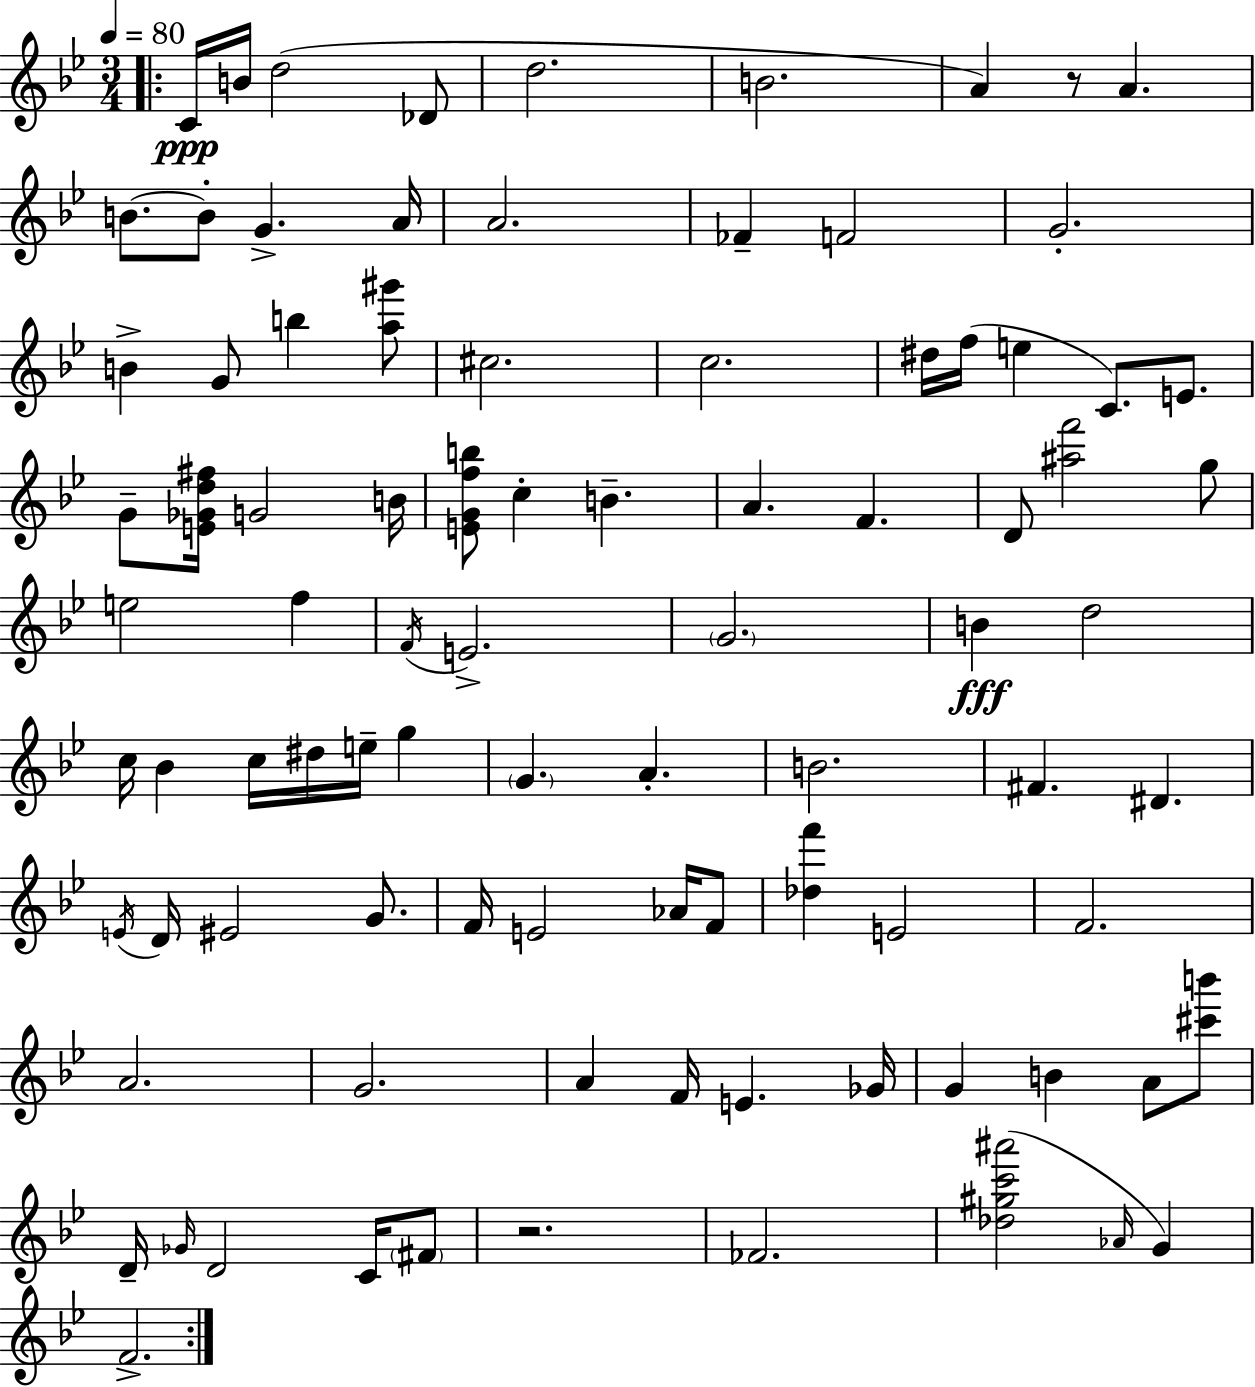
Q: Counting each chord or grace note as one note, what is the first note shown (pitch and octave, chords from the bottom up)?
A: C4